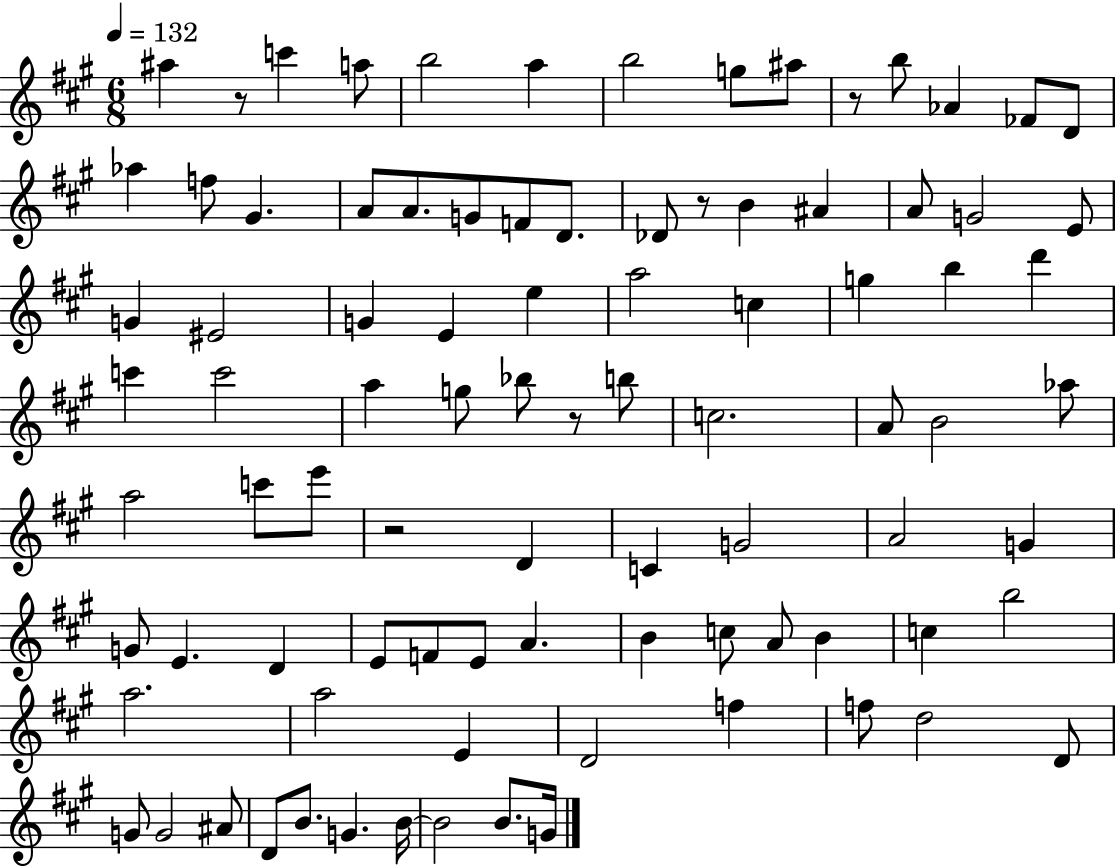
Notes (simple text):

A#5/q R/e C6/q A5/e B5/h A5/q B5/h G5/e A#5/e R/e B5/e Ab4/q Fb4/e D4/e Ab5/q F5/e G#4/q. A4/e A4/e. G4/e F4/e D4/e. Db4/e R/e B4/q A#4/q A4/e G4/h E4/e G4/q E#4/h G4/q E4/q E5/q A5/h C5/q G5/q B5/q D6/q C6/q C6/h A5/q G5/e Bb5/e R/e B5/e C5/h. A4/e B4/h Ab5/e A5/h C6/e E6/e R/h D4/q C4/q G4/h A4/h G4/q G4/e E4/q. D4/q E4/e F4/e E4/e A4/q. B4/q C5/e A4/e B4/q C5/q B5/h A5/h. A5/h E4/q D4/h F5/q F5/e D5/h D4/e G4/e G4/h A#4/e D4/e B4/e. G4/q. B4/s B4/h B4/e. G4/s